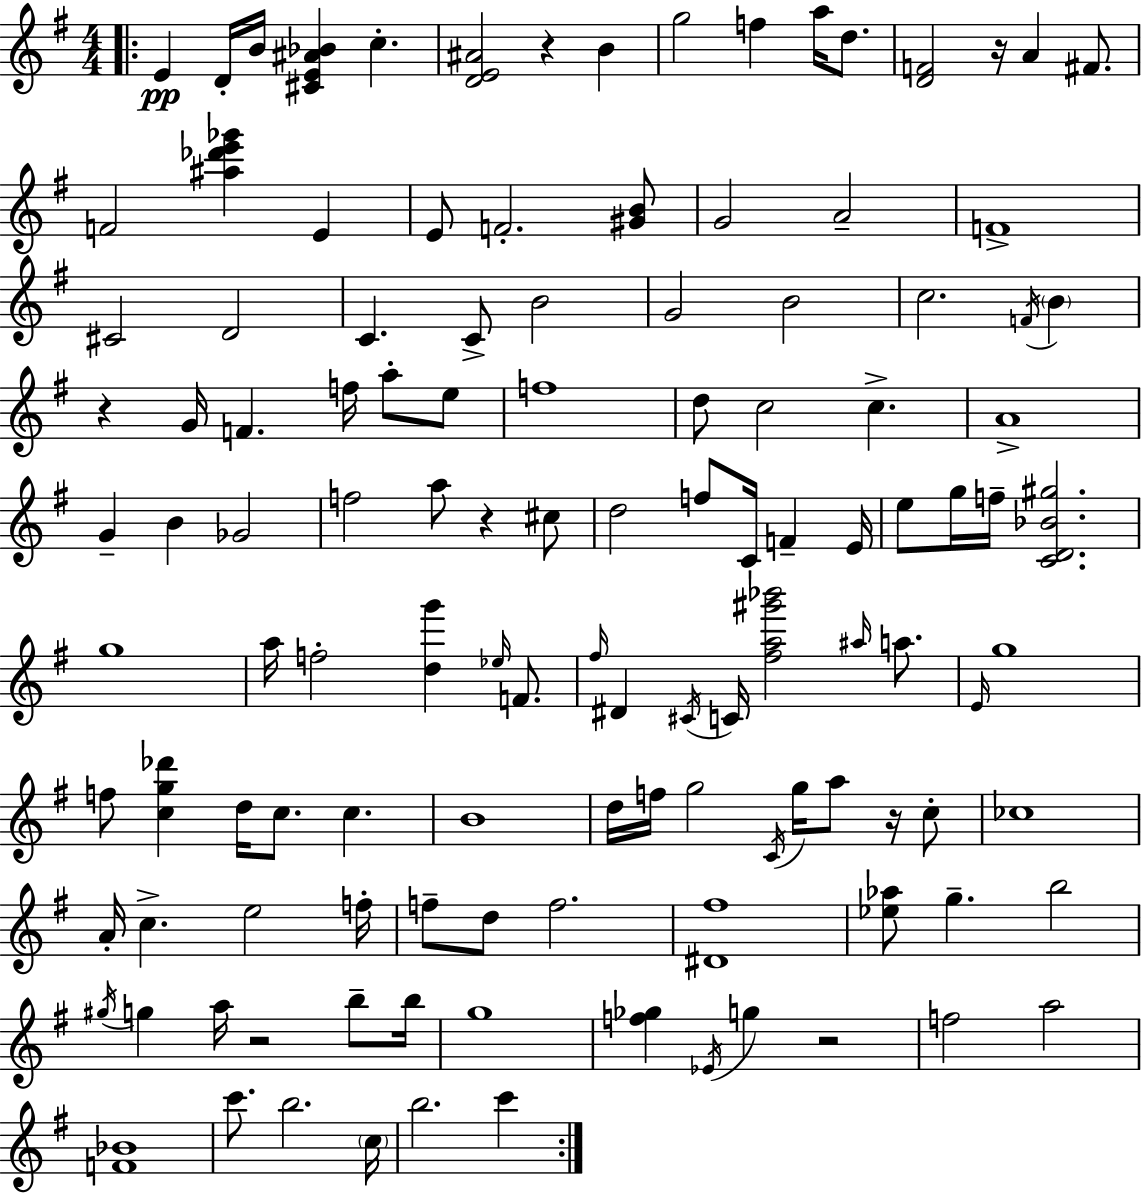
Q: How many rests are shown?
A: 7